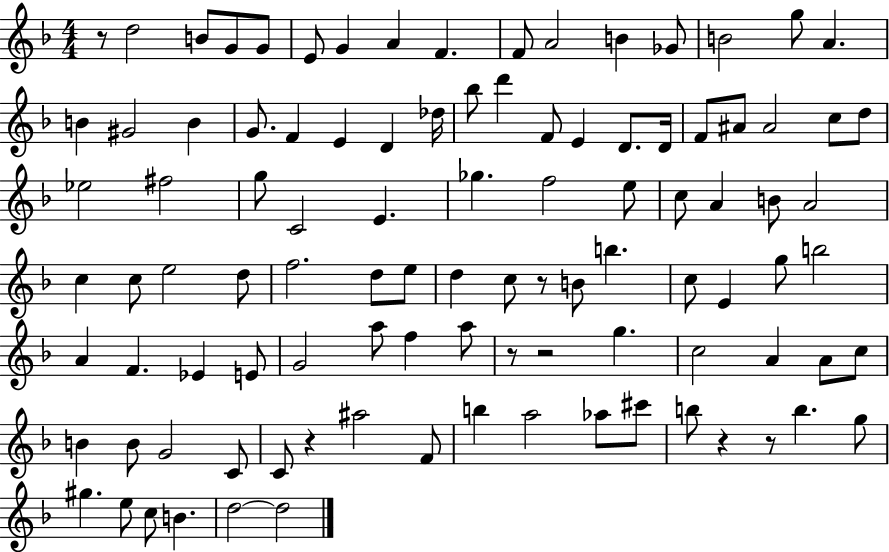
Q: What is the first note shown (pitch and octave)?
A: D5